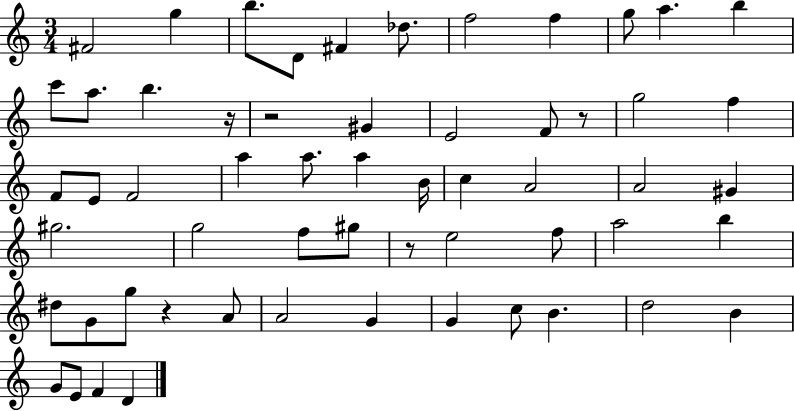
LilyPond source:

{
  \clef treble
  \numericTimeSignature
  \time 3/4
  \key c \major
  fis'2 g''4 | b''8. d'8 fis'4 des''8. | f''2 f''4 | g''8 a''4. b''4 | \break c'''8 a''8. b''4. r16 | r2 gis'4 | e'2 f'8 r8 | g''2 f''4 | \break f'8 e'8 f'2 | a''4 a''8. a''4 b'16 | c''4 a'2 | a'2 gis'4 | \break gis''2. | g''2 f''8 gis''8 | r8 e''2 f''8 | a''2 b''4 | \break dis''8 g'8 g''8 r4 a'8 | a'2 g'4 | g'4 c''8 b'4. | d''2 b'4 | \break g'8 e'8 f'4 d'4 | \bar "|."
}